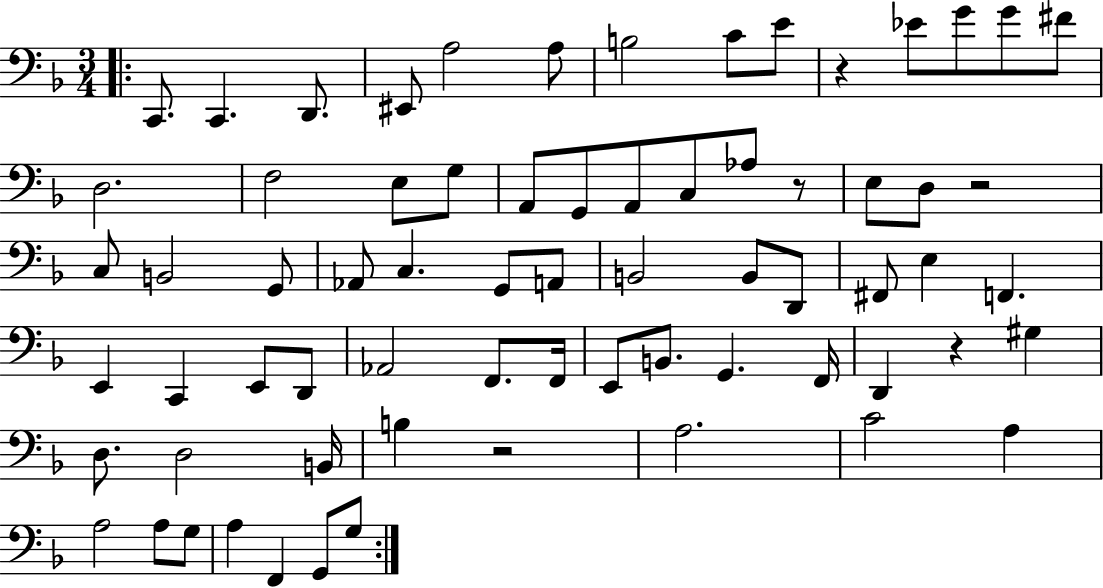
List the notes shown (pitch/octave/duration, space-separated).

C2/e. C2/q. D2/e. E#2/e A3/h A3/e B3/h C4/e E4/e R/q Eb4/e G4/e G4/e F#4/e D3/h. F3/h E3/e G3/e A2/e G2/e A2/e C3/e Ab3/e R/e E3/e D3/e R/h C3/e B2/h G2/e Ab2/e C3/q. G2/e A2/e B2/h B2/e D2/e F#2/e E3/q F2/q. E2/q C2/q E2/e D2/e Ab2/h F2/e. F2/s E2/e B2/e. G2/q. F2/s D2/q R/q G#3/q D3/e. D3/h B2/s B3/q R/h A3/h. C4/h A3/q A3/h A3/e G3/e A3/q F2/q G2/e G3/e